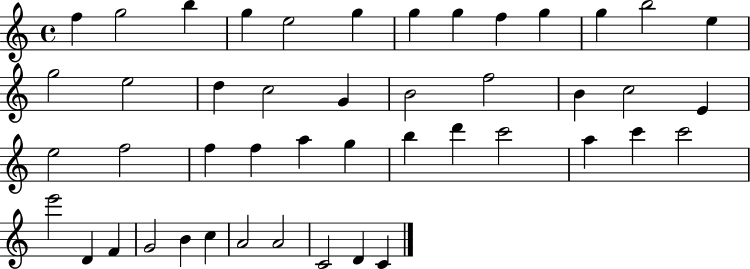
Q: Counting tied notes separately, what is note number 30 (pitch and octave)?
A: B5